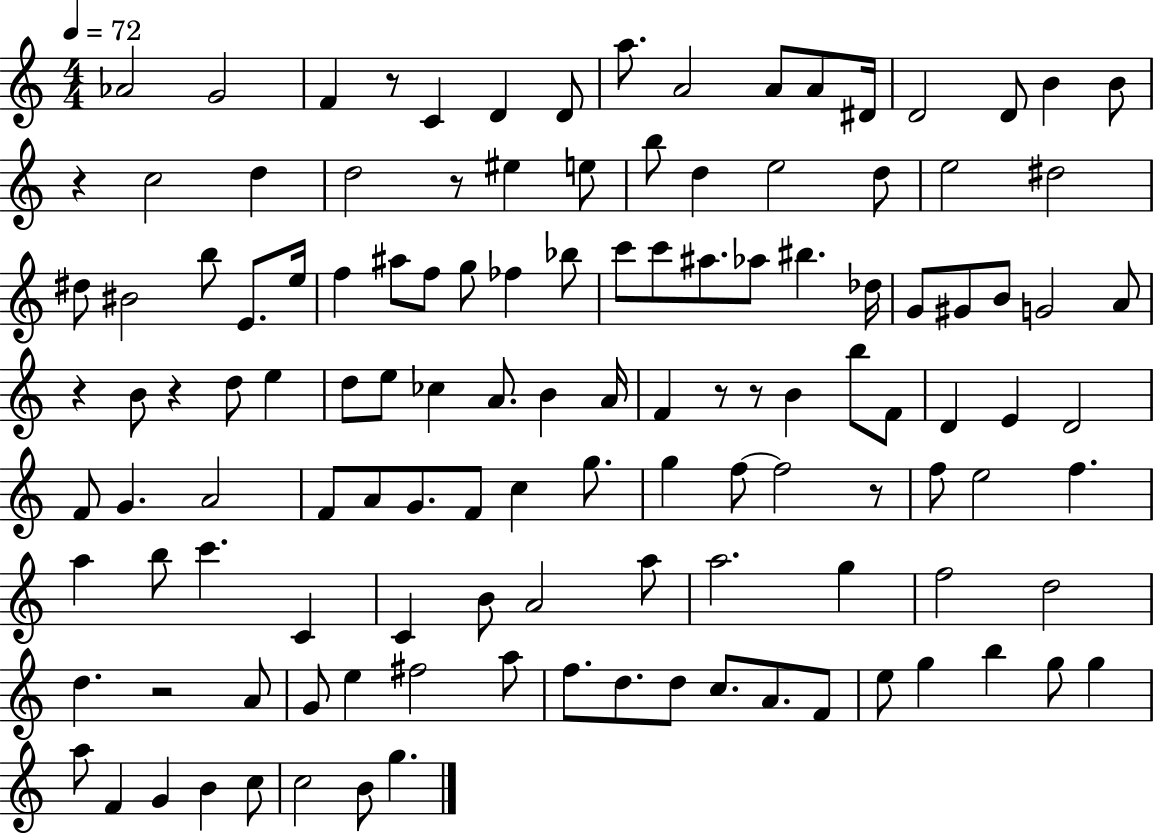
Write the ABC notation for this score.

X:1
T:
M:4/4
L:1/8
Q:1/4=72
K:C
_A4 G4 | F2 z C2 D2 D | a3/2 A4 A A ^D/2 | D4 D B2 B |
z2 c4 d2 | d4 z ^e2 =e | b d2 e4 d | e4 ^d4 |
^d ^B4 =b E3/2 e/2 | f2 ^a f g _f2 _b | c' c' ^a3/2 _a ^b3 _d/2 | G ^G B =G4 A |
z2 B z2 d e2 | d e _c2 A3/2 B2 A/2 | F2 z z B2 b F | D2 E2 D4 |
F G3 A4 | F A G3/2 F c2 g3/2 | g2 f- f4 z | f e4 f3 |
a2 b c'3 C2 | C2 B A4 a | a6 g2 | f4 d4 |
d3 z4 A | G e2 ^f4 a | f3/2 d3/2 d c3/2 A3/2 F | e g2 b2 g g2 |
a F2 G2 B2 c | c4 B g3 |]